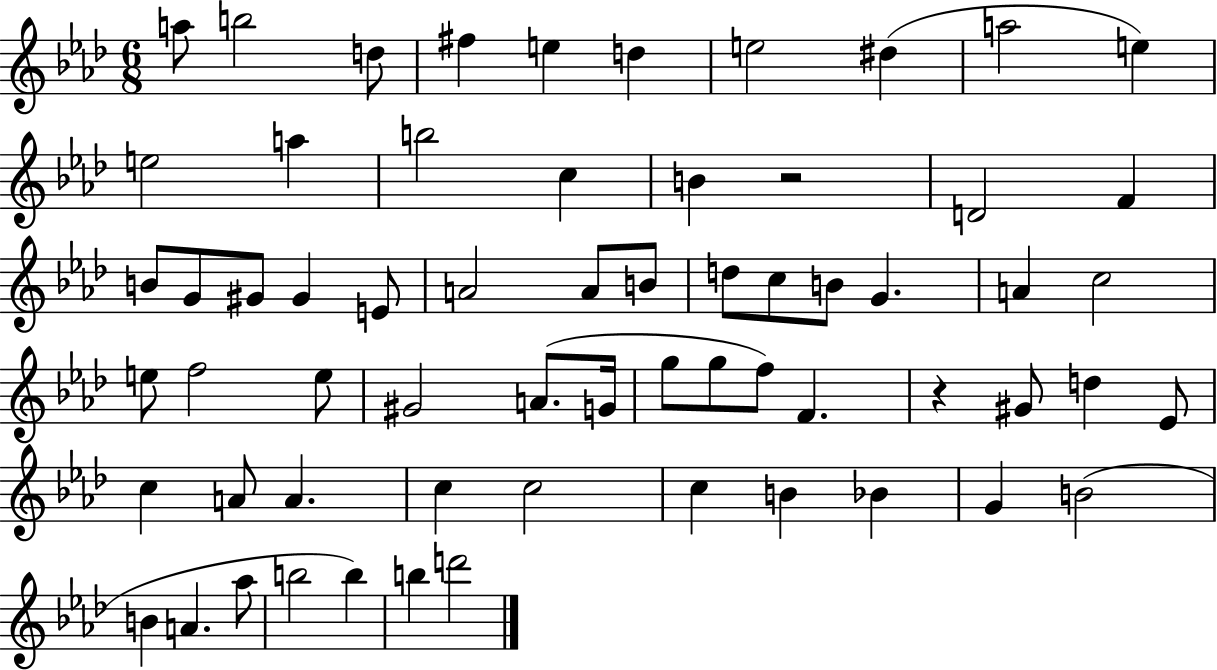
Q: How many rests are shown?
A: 2